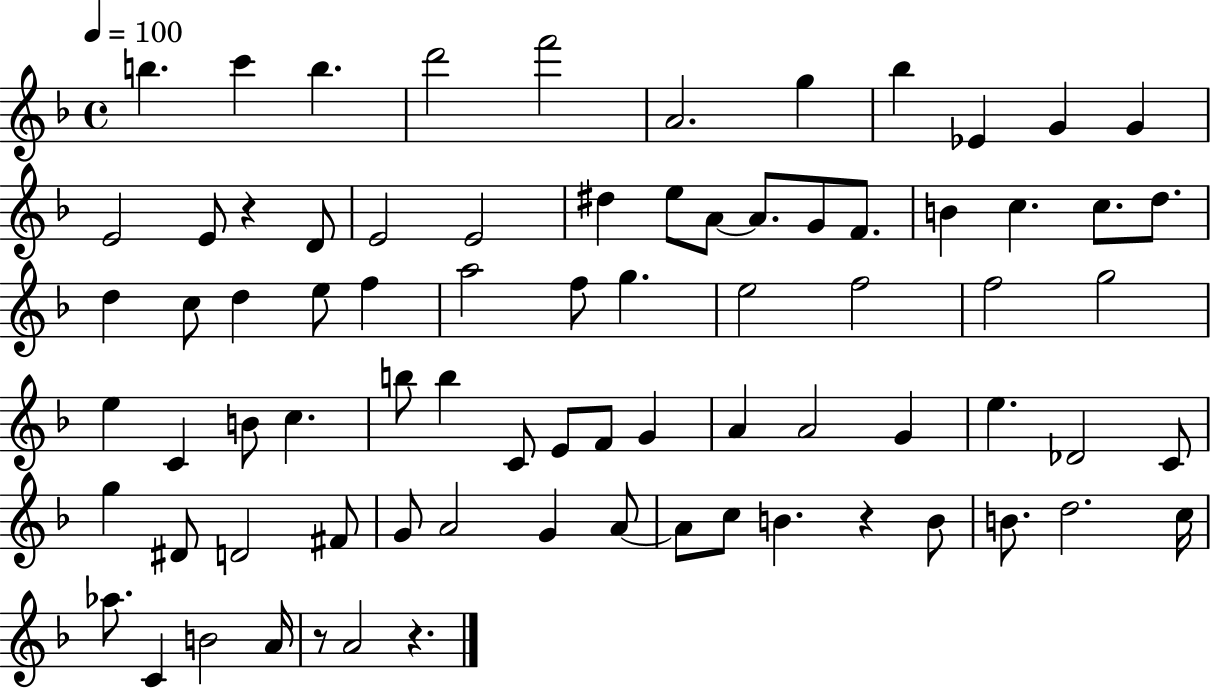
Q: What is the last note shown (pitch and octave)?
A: A4